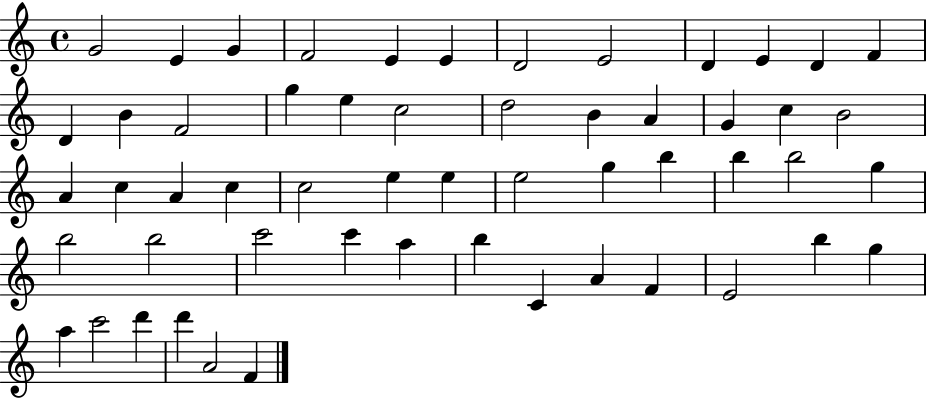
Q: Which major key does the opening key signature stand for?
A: C major